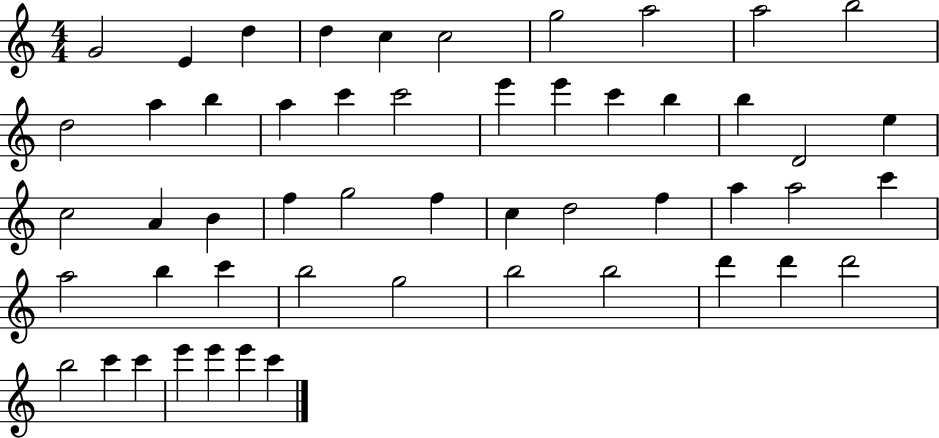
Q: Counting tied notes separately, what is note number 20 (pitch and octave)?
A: B5